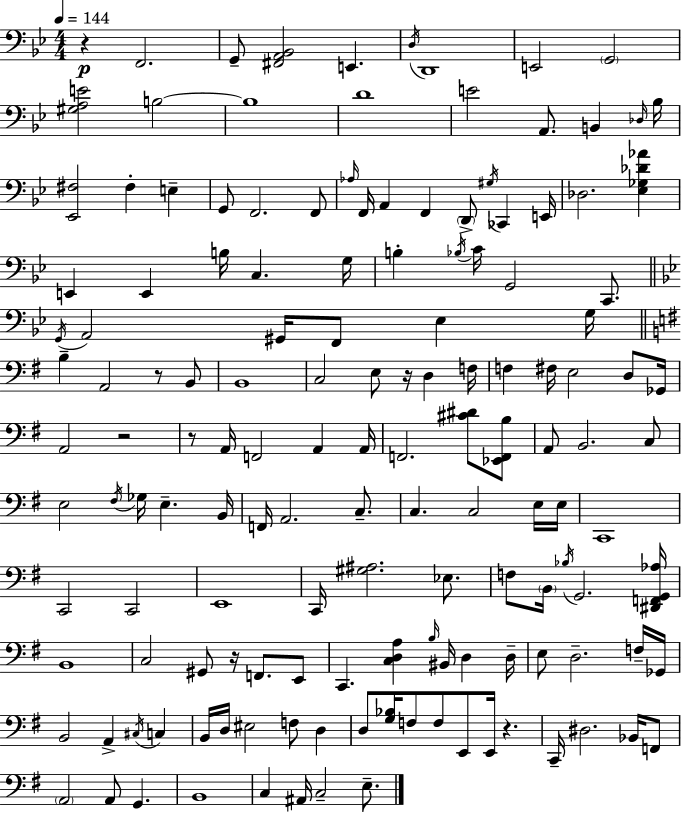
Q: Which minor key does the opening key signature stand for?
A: G minor